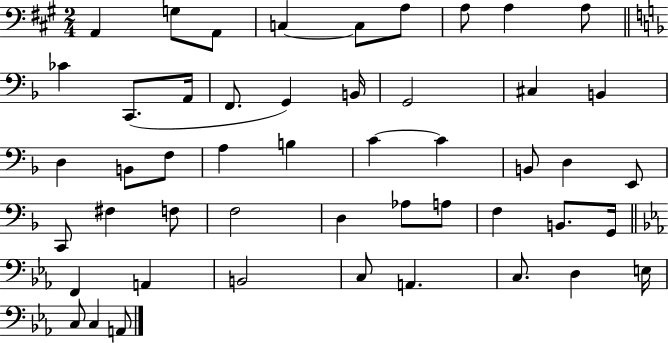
{
  \clef bass
  \numericTimeSignature
  \time 2/4
  \key a \major
  a,4 g8 a,8 | c4~ c8 a8 | a8 a4 a8 | \bar "||" \break \key f \major ces'4 c,8.( a,16 | f,8. g,4) b,16 | g,2 | cis4 b,4 | \break d4 b,8 f8 | a4 b4 | c'4~ c'4 | b,8 d4 e,8 | \break c,8 fis4 f8 | f2 | d4 aes8 a8 | f4 b,8. g,16 | \break \bar "||" \break \key ees \major f,4 a,4 | b,2 | c8 a,4. | c8. d4 e16 | \break c8 c4 a,8 | \bar "|."
}